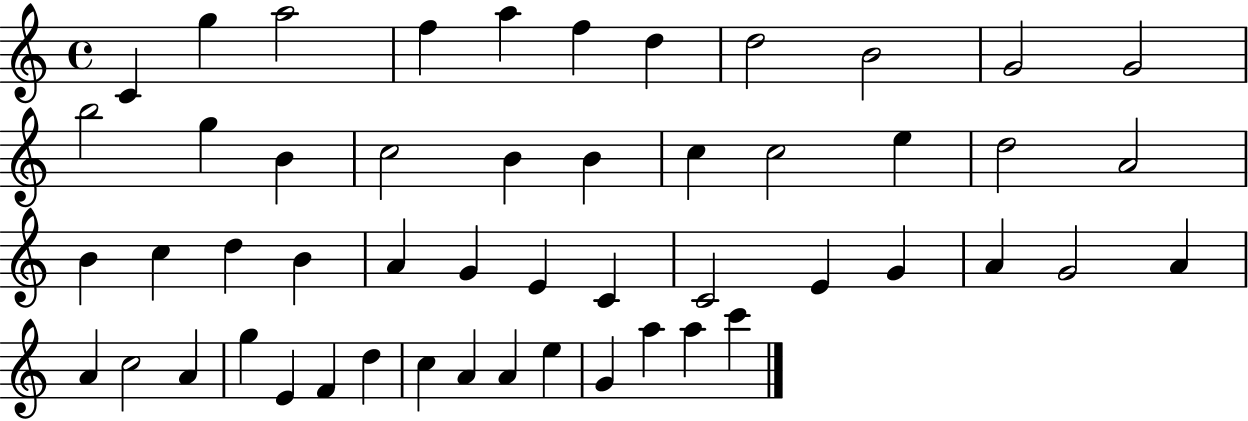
C4/q G5/q A5/h F5/q A5/q F5/q D5/q D5/h B4/h G4/h G4/h B5/h G5/q B4/q C5/h B4/q B4/q C5/q C5/h E5/q D5/h A4/h B4/q C5/q D5/q B4/q A4/q G4/q E4/q C4/q C4/h E4/q G4/q A4/q G4/h A4/q A4/q C5/h A4/q G5/q E4/q F4/q D5/q C5/q A4/q A4/q E5/q G4/q A5/q A5/q C6/q